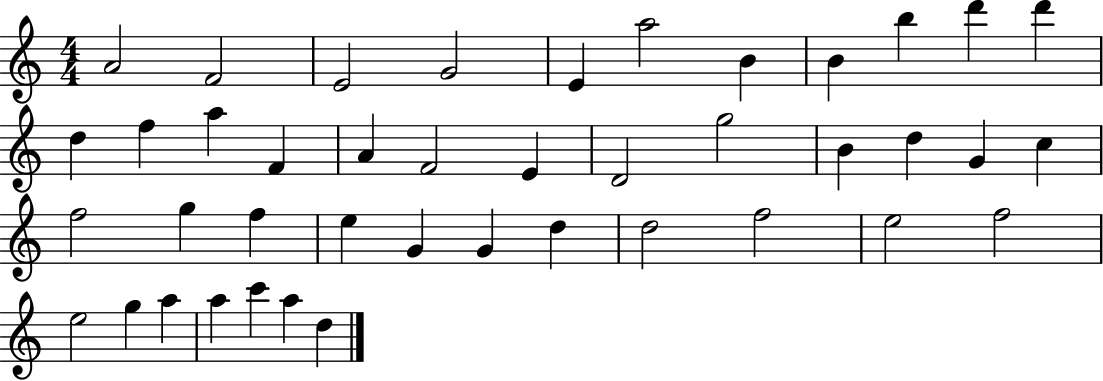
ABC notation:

X:1
T:
M:4/4
L:1/8
K:C
A4 F4 | E4 G4 | E2 a4 B2 | B2 b2 d'2 d'2 |
d2 f2 a2 F2 | A2 F4 E2 | D4 g4 | B2 d2 G2 c2 |
f4 g2 f2 | e2 G2 G2 d2 | d4 f4 | e4 f4 |
e4 g2 a2 | a2 c'2 a2 d2 |]